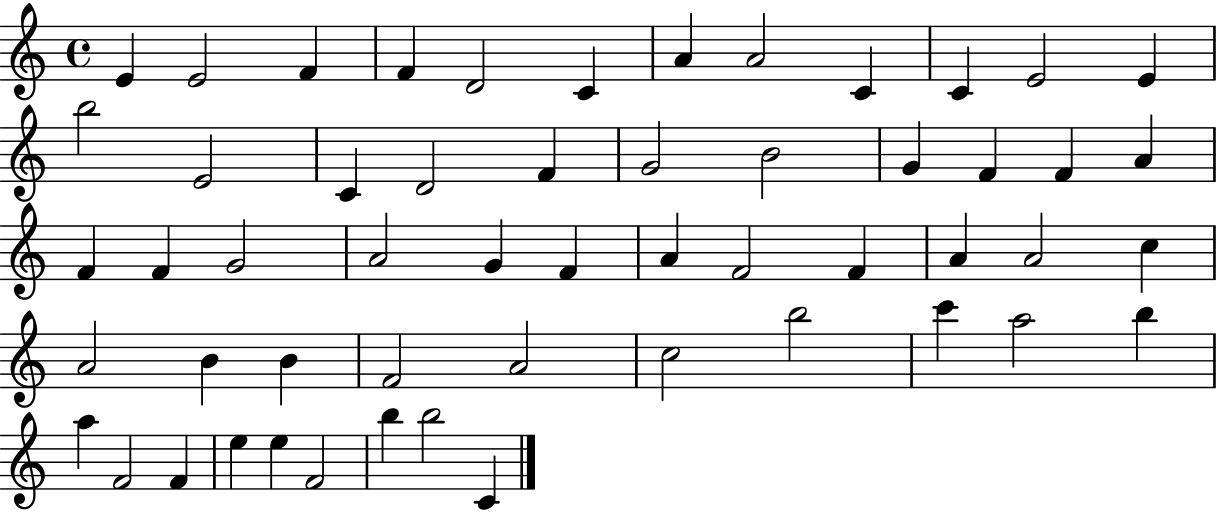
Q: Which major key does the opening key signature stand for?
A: C major